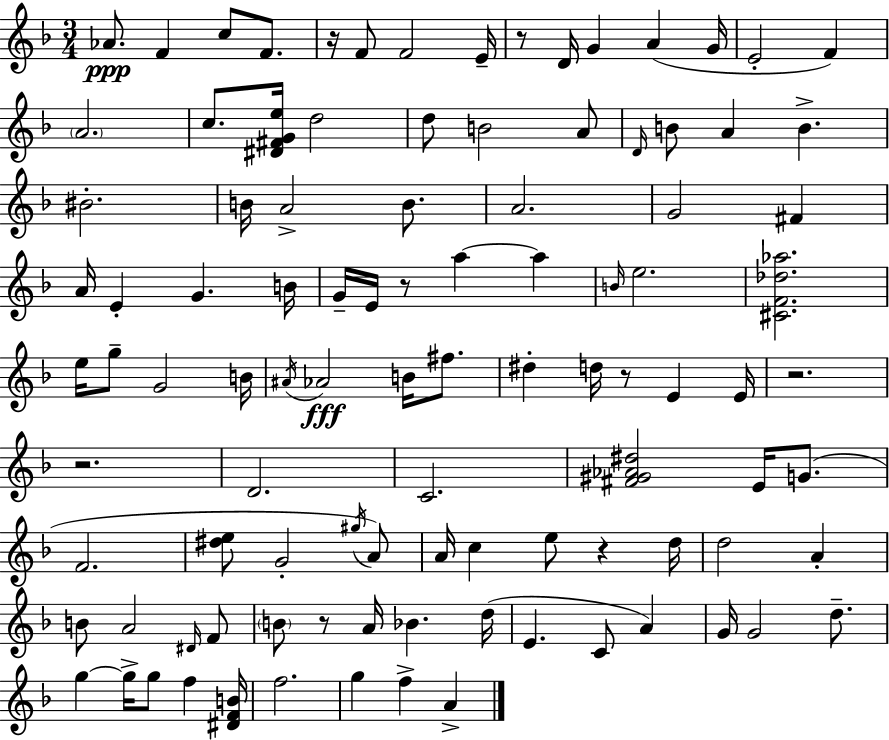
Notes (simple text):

Ab4/e. F4/q C5/e F4/e. R/s F4/e F4/h E4/s R/e D4/s G4/q A4/q G4/s E4/h F4/q A4/h. C5/e. [D#4,F#4,G4,E5]/s D5/h D5/e B4/h A4/e {D4/s} B4/e A4/q B4/q. B#4/h. B4/s A4/h B4/e. A4/h. G4/h F#4/q A4/s E4/q G4/q. B4/s G4/s E4/s R/e A5/q A5/q {B4/s} E5/h. [C#4,F4,Db5,Ab5]/h. E5/s G5/e G4/h B4/s {A#4/s} Ab4/h B4/s F#5/e. D#5/q D5/s R/e E4/q E4/s R/h. R/h. D4/h. C4/h. [F#4,G#4,Ab4,D#5]/h E4/s G4/e. F4/h. [D#5,E5]/e G4/h {G#5/s} A4/e A4/s C5/q E5/e R/q D5/s D5/h A4/q B4/e A4/h {D#4/s} F4/e B4/e R/e A4/s Bb4/q. D5/s E4/q. C4/e A4/q G4/s G4/h D5/e. G5/q G5/s G5/e F5/q [D#4,F4,B4]/s F5/h. G5/q F5/q A4/q